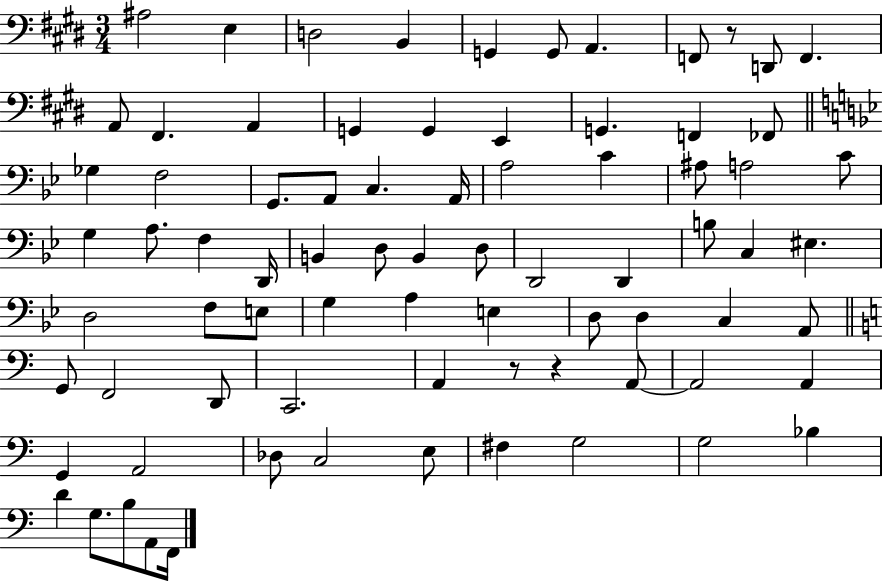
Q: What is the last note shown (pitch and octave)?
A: F2